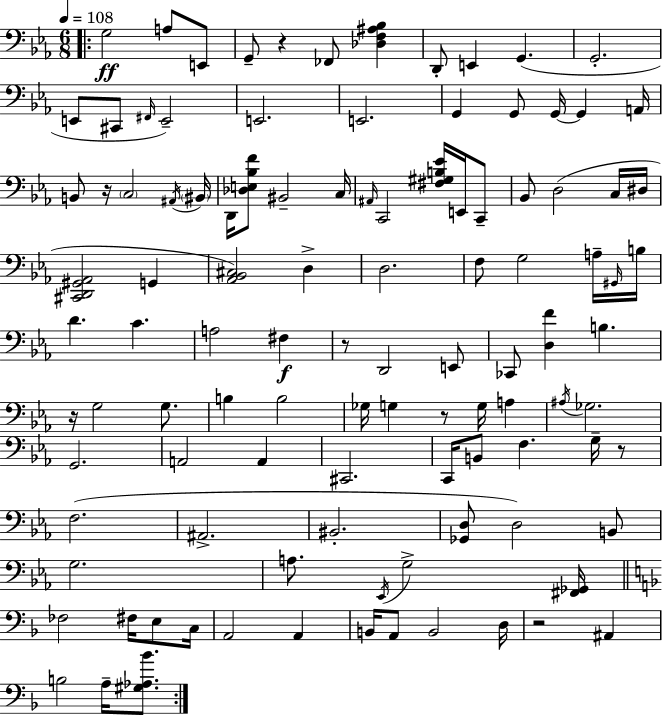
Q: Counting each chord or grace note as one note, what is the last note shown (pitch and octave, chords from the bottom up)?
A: [G#3,Ab3,Bb4]